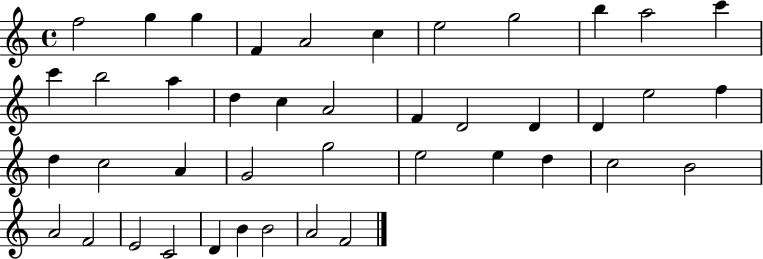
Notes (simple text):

F5/h G5/q G5/q F4/q A4/h C5/q E5/h G5/h B5/q A5/h C6/q C6/q B5/h A5/q D5/q C5/q A4/h F4/q D4/h D4/q D4/q E5/h F5/q D5/q C5/h A4/q G4/h G5/h E5/h E5/q D5/q C5/h B4/h A4/h F4/h E4/h C4/h D4/q B4/q B4/h A4/h F4/h